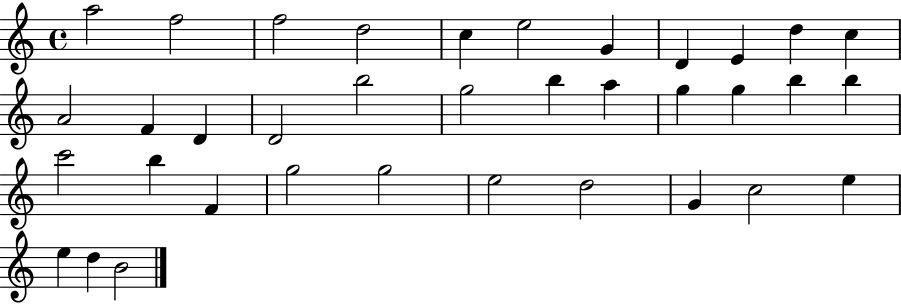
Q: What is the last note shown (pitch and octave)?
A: B4